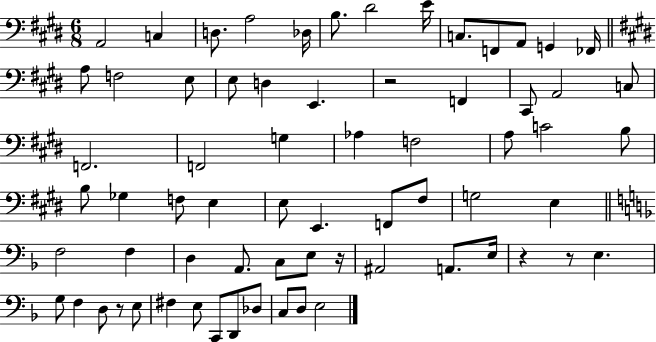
{
  \clef bass
  \numericTimeSignature
  \time 6/8
  \key e \major
  a,2 c4 | d8. a2 des16 | b8. dis'2 e'16 | c8. f,8 a,8 g,4 fes,16 | \break \bar "||" \break \key e \major a8 f2 e8 | e8 d4 e,4. | r2 f,4 | cis,8 a,2 c8 | \break f,2. | f,2 g4 | aes4 f2 | a8 c'2 b8 | \break b8 ges4 f8 e4 | e8 e,4. f,8 fis8 | g2 e4 | \bar "||" \break \key d \minor f2 f4 | d4 a,8. c8 e8 r16 | ais,2 a,8. e16 | r4 r8 e4. | \break g8 f4 d8 r8 e8 | fis4 e8 c,8 d,8 des8 | c8 d8 e2 | \bar "|."
}